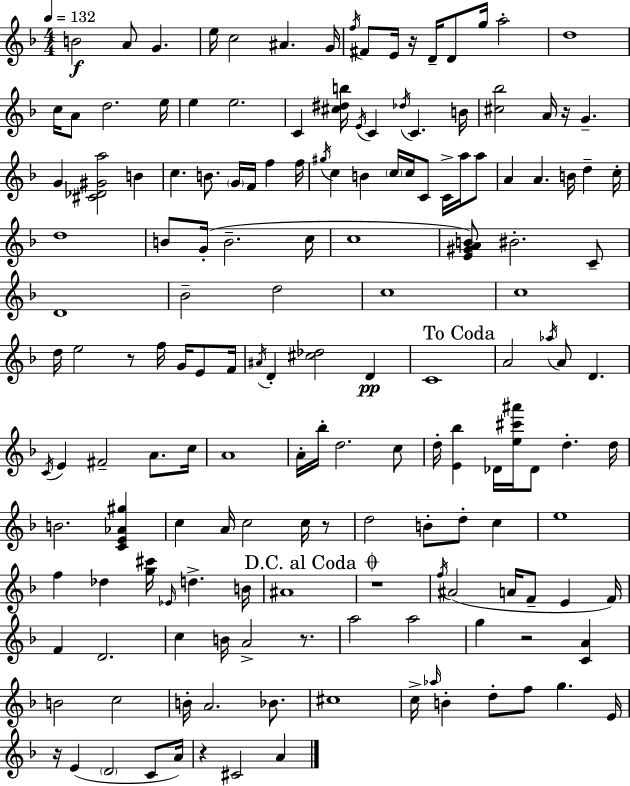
B4/h A4/e G4/q. E5/s C5/h A#4/q. G4/s {F5/s} F#4/e E4/s R/s D4/s D4/e G5/s A5/h D5/w C5/s A4/e D5/h. E5/s E5/q E5/h. C4/q [C#5,D#5,B5]/s {E4/s} C4/q {Db5/s} C4/q. B4/s [C#5,Bb5]/h A4/s R/s G4/q. G4/q [C#4,Db4,G#4,A5]/h B4/q C5/q. B4/e. G4/s F4/s F5/q F5/s {G#5/s} C5/q B4/q C5/s C5/s C4/e C4/s A5/s A5/e A4/q A4/q. B4/s D5/q C5/s D5/w B4/e G4/s B4/h. C5/s C5/w [E4,G#4,A4,B4]/e B#4/h. C4/e D4/w Bb4/h D5/h C5/w C5/w D5/s E5/h R/e F5/s G4/s E4/e F4/s {A#4/s} D4/q [C#5,Db5]/h D4/q C4/w A4/h {Ab5/s} A4/e D4/q. {C4/s} E4/q F#4/h A4/e. C5/s A4/w A4/s Bb5/s D5/h. C5/e D5/s [E4,Bb5]/q Db4/s [E5,C#6,A#6]/s Db4/e D5/q. D5/s B4/h. [C4,E4,Ab4,G#5]/q C5/q A4/s C5/h C5/s R/e D5/h B4/e D5/e C5/q E5/w F5/q Db5/q [G5,C#6]/s {Eb4/s} D5/q. B4/s A#4/w R/w {F5/s} A#4/h A4/s F4/e E4/q F4/s F4/q D4/h. C5/q B4/s A4/h R/e. A5/h A5/h G5/q R/h [C4,A4]/q B4/h C5/h B4/s A4/h. Bb4/e. C#5/w C5/s {Ab5/s} B4/q D5/e F5/e G5/q. E4/s R/s E4/q D4/h C4/e A4/s R/q C#4/h A4/q